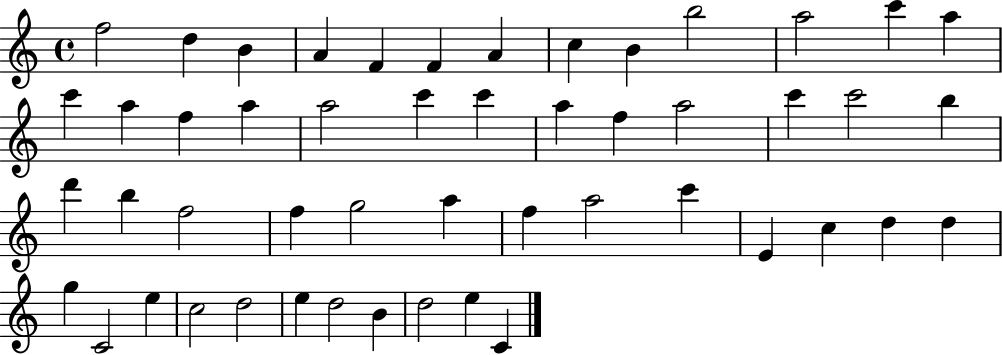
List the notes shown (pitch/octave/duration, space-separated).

F5/h D5/q B4/q A4/q F4/q F4/q A4/q C5/q B4/q B5/h A5/h C6/q A5/q C6/q A5/q F5/q A5/q A5/h C6/q C6/q A5/q F5/q A5/h C6/q C6/h B5/q D6/q B5/q F5/h F5/q G5/h A5/q F5/q A5/h C6/q E4/q C5/q D5/q D5/q G5/q C4/h E5/q C5/h D5/h E5/q D5/h B4/q D5/h E5/q C4/q